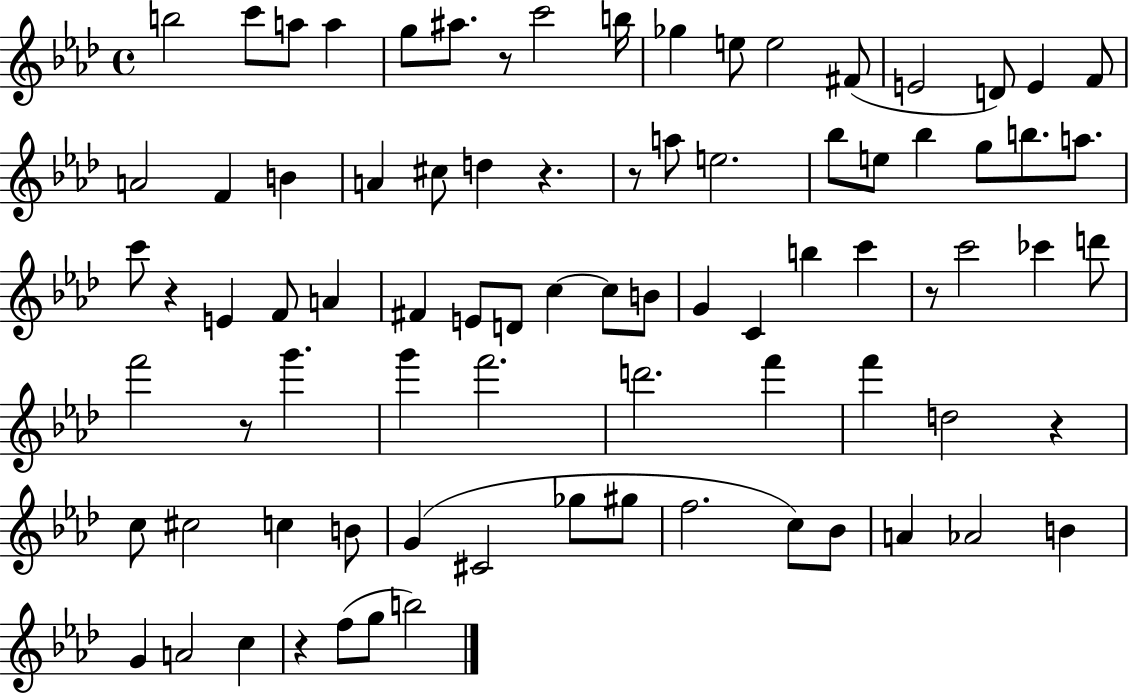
B5/h C6/e A5/e A5/q G5/e A#5/e. R/e C6/h B5/s Gb5/q E5/e E5/h F#4/e E4/h D4/e E4/q F4/e A4/h F4/q B4/q A4/q C#5/e D5/q R/q. R/e A5/e E5/h. Bb5/e E5/e Bb5/q G5/e B5/e. A5/e. C6/e R/q E4/q F4/e A4/q F#4/q E4/e D4/e C5/q C5/e B4/e G4/q C4/q B5/q C6/q R/e C6/h Cb6/q D6/e F6/h R/e G6/q. G6/q F6/h. D6/h. F6/q F6/q D5/h R/q C5/e C#5/h C5/q B4/e G4/q C#4/h Gb5/e G#5/e F5/h. C5/e Bb4/e A4/q Ab4/h B4/q G4/q A4/h C5/q R/q F5/e G5/e B5/h